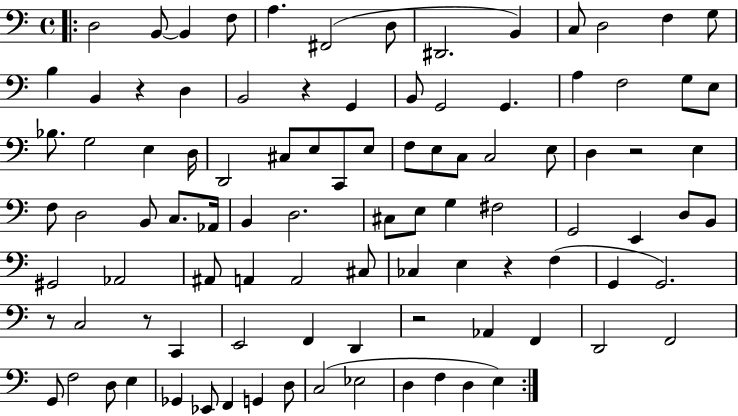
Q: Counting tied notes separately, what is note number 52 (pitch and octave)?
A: F#3